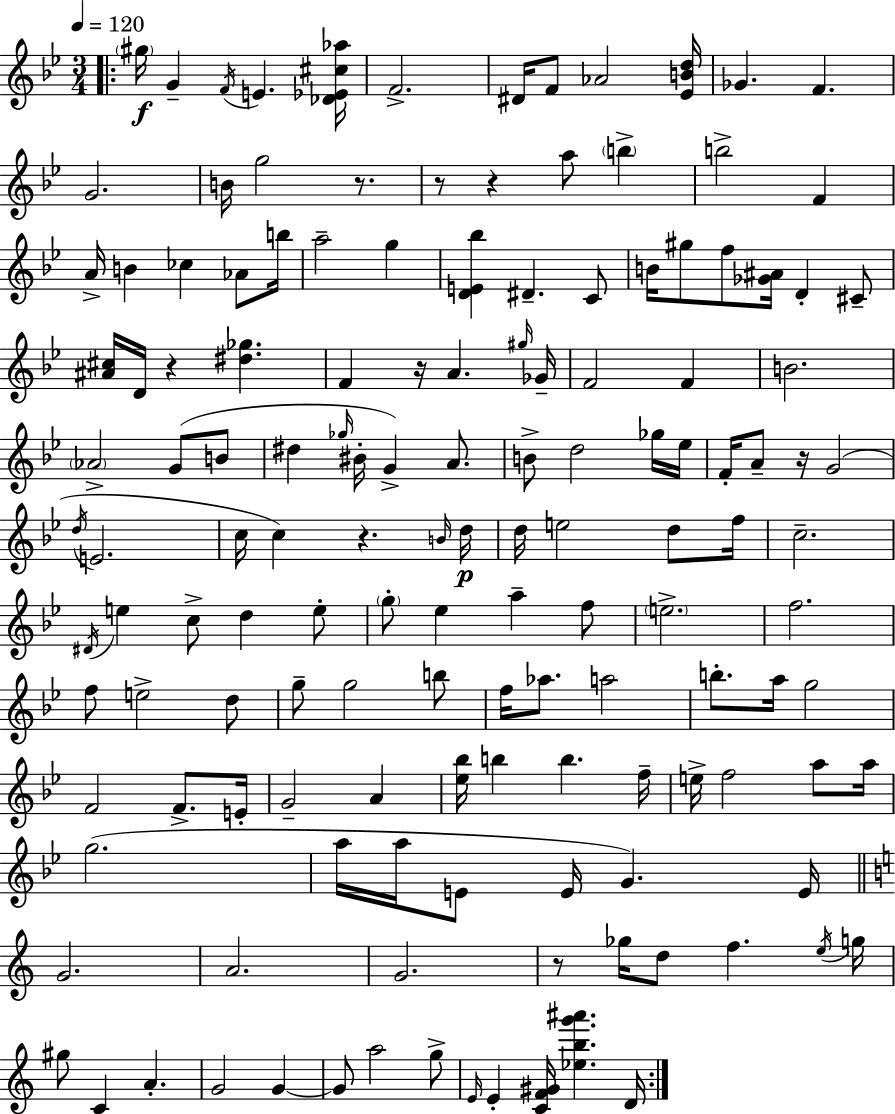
X:1
T:
M:3/4
L:1/8
Q:1/4=120
K:Bb
|: !f!^g/2 !tenuto!=G2 {/F/2} =E3 [_D_E^c_a]/2 | !accent!F6 | ^D/2 F _A4 [E=B=d]/2 | _G3 F3 |
G6 | =B/2 g4 z3/2 | z z2 a !accent!=b2 | !accent!=b4 F2 |
!accent!A/2 =B2 _c2 _A =b/2 | !tenuto!a4 g2 | [D=Eb]2 !tenuto!^D3 C | =B/2 ^g f [_G^A]/2 .D2 !tenuto!^C |
[^A^c]/2 D/2 z2 [^d_g]3 | F2 z/2 A3 {^g/2} !tenuto!_G/2 | F4 F2 | =B6 |
!accent!_A4 (G =B | ^d2 {_g/2} .^B/2 !accent!=G2) A3/2 | !accent!=B d4 _g/2 e/2 | .F/2 !tenuto!A z/2 (G4 |
{/d/2} =E6 | c/2 c2) z3 {=B/2} !p!d/2 | d/2 =e4 d f/2 | !tenuto!c6 |
{/^D/2} =e2 !accent!c =d2 .=e | .g e2 !tenuto!a2 f | !accent!=e6 | f6 |
f !accent!=e4 d | !tenuto!g g4 =b | f/2 _a3/2 =a4 | .=b3/2 a/2 g4 |
F4 !accent!F3/2 .=E/2 | !tenuto!G4 A2 | [eb]/2 =b2 =b3 !tenuto!f/2 | !accent!=e/2 f4 a a/2 |
(g6 | a/2 a/2 =E =E/2 G3) =E/2 ||
K:C
G6 | A6 | G6 | z _g/2 d f3 {/e/2} =g/2 |
^g C2 .A3 | G4 G2- | G a4 !accent!g | {E/2} .E2 [CF^G]/2 [_eb=g'^a']3 D/2 :|